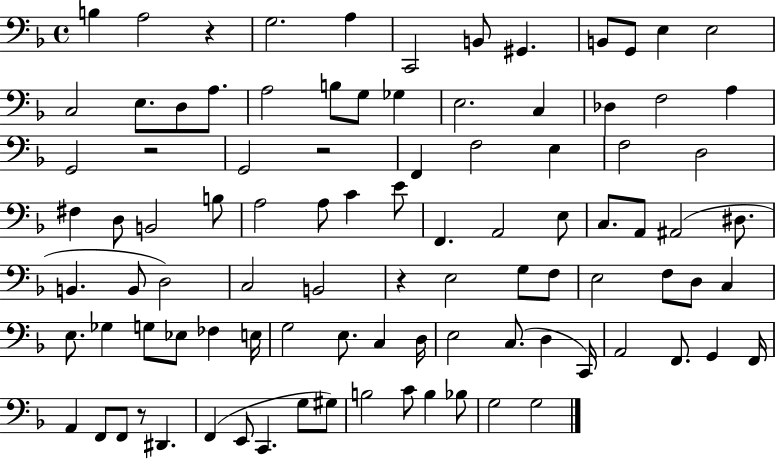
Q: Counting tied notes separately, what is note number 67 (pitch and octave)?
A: C3